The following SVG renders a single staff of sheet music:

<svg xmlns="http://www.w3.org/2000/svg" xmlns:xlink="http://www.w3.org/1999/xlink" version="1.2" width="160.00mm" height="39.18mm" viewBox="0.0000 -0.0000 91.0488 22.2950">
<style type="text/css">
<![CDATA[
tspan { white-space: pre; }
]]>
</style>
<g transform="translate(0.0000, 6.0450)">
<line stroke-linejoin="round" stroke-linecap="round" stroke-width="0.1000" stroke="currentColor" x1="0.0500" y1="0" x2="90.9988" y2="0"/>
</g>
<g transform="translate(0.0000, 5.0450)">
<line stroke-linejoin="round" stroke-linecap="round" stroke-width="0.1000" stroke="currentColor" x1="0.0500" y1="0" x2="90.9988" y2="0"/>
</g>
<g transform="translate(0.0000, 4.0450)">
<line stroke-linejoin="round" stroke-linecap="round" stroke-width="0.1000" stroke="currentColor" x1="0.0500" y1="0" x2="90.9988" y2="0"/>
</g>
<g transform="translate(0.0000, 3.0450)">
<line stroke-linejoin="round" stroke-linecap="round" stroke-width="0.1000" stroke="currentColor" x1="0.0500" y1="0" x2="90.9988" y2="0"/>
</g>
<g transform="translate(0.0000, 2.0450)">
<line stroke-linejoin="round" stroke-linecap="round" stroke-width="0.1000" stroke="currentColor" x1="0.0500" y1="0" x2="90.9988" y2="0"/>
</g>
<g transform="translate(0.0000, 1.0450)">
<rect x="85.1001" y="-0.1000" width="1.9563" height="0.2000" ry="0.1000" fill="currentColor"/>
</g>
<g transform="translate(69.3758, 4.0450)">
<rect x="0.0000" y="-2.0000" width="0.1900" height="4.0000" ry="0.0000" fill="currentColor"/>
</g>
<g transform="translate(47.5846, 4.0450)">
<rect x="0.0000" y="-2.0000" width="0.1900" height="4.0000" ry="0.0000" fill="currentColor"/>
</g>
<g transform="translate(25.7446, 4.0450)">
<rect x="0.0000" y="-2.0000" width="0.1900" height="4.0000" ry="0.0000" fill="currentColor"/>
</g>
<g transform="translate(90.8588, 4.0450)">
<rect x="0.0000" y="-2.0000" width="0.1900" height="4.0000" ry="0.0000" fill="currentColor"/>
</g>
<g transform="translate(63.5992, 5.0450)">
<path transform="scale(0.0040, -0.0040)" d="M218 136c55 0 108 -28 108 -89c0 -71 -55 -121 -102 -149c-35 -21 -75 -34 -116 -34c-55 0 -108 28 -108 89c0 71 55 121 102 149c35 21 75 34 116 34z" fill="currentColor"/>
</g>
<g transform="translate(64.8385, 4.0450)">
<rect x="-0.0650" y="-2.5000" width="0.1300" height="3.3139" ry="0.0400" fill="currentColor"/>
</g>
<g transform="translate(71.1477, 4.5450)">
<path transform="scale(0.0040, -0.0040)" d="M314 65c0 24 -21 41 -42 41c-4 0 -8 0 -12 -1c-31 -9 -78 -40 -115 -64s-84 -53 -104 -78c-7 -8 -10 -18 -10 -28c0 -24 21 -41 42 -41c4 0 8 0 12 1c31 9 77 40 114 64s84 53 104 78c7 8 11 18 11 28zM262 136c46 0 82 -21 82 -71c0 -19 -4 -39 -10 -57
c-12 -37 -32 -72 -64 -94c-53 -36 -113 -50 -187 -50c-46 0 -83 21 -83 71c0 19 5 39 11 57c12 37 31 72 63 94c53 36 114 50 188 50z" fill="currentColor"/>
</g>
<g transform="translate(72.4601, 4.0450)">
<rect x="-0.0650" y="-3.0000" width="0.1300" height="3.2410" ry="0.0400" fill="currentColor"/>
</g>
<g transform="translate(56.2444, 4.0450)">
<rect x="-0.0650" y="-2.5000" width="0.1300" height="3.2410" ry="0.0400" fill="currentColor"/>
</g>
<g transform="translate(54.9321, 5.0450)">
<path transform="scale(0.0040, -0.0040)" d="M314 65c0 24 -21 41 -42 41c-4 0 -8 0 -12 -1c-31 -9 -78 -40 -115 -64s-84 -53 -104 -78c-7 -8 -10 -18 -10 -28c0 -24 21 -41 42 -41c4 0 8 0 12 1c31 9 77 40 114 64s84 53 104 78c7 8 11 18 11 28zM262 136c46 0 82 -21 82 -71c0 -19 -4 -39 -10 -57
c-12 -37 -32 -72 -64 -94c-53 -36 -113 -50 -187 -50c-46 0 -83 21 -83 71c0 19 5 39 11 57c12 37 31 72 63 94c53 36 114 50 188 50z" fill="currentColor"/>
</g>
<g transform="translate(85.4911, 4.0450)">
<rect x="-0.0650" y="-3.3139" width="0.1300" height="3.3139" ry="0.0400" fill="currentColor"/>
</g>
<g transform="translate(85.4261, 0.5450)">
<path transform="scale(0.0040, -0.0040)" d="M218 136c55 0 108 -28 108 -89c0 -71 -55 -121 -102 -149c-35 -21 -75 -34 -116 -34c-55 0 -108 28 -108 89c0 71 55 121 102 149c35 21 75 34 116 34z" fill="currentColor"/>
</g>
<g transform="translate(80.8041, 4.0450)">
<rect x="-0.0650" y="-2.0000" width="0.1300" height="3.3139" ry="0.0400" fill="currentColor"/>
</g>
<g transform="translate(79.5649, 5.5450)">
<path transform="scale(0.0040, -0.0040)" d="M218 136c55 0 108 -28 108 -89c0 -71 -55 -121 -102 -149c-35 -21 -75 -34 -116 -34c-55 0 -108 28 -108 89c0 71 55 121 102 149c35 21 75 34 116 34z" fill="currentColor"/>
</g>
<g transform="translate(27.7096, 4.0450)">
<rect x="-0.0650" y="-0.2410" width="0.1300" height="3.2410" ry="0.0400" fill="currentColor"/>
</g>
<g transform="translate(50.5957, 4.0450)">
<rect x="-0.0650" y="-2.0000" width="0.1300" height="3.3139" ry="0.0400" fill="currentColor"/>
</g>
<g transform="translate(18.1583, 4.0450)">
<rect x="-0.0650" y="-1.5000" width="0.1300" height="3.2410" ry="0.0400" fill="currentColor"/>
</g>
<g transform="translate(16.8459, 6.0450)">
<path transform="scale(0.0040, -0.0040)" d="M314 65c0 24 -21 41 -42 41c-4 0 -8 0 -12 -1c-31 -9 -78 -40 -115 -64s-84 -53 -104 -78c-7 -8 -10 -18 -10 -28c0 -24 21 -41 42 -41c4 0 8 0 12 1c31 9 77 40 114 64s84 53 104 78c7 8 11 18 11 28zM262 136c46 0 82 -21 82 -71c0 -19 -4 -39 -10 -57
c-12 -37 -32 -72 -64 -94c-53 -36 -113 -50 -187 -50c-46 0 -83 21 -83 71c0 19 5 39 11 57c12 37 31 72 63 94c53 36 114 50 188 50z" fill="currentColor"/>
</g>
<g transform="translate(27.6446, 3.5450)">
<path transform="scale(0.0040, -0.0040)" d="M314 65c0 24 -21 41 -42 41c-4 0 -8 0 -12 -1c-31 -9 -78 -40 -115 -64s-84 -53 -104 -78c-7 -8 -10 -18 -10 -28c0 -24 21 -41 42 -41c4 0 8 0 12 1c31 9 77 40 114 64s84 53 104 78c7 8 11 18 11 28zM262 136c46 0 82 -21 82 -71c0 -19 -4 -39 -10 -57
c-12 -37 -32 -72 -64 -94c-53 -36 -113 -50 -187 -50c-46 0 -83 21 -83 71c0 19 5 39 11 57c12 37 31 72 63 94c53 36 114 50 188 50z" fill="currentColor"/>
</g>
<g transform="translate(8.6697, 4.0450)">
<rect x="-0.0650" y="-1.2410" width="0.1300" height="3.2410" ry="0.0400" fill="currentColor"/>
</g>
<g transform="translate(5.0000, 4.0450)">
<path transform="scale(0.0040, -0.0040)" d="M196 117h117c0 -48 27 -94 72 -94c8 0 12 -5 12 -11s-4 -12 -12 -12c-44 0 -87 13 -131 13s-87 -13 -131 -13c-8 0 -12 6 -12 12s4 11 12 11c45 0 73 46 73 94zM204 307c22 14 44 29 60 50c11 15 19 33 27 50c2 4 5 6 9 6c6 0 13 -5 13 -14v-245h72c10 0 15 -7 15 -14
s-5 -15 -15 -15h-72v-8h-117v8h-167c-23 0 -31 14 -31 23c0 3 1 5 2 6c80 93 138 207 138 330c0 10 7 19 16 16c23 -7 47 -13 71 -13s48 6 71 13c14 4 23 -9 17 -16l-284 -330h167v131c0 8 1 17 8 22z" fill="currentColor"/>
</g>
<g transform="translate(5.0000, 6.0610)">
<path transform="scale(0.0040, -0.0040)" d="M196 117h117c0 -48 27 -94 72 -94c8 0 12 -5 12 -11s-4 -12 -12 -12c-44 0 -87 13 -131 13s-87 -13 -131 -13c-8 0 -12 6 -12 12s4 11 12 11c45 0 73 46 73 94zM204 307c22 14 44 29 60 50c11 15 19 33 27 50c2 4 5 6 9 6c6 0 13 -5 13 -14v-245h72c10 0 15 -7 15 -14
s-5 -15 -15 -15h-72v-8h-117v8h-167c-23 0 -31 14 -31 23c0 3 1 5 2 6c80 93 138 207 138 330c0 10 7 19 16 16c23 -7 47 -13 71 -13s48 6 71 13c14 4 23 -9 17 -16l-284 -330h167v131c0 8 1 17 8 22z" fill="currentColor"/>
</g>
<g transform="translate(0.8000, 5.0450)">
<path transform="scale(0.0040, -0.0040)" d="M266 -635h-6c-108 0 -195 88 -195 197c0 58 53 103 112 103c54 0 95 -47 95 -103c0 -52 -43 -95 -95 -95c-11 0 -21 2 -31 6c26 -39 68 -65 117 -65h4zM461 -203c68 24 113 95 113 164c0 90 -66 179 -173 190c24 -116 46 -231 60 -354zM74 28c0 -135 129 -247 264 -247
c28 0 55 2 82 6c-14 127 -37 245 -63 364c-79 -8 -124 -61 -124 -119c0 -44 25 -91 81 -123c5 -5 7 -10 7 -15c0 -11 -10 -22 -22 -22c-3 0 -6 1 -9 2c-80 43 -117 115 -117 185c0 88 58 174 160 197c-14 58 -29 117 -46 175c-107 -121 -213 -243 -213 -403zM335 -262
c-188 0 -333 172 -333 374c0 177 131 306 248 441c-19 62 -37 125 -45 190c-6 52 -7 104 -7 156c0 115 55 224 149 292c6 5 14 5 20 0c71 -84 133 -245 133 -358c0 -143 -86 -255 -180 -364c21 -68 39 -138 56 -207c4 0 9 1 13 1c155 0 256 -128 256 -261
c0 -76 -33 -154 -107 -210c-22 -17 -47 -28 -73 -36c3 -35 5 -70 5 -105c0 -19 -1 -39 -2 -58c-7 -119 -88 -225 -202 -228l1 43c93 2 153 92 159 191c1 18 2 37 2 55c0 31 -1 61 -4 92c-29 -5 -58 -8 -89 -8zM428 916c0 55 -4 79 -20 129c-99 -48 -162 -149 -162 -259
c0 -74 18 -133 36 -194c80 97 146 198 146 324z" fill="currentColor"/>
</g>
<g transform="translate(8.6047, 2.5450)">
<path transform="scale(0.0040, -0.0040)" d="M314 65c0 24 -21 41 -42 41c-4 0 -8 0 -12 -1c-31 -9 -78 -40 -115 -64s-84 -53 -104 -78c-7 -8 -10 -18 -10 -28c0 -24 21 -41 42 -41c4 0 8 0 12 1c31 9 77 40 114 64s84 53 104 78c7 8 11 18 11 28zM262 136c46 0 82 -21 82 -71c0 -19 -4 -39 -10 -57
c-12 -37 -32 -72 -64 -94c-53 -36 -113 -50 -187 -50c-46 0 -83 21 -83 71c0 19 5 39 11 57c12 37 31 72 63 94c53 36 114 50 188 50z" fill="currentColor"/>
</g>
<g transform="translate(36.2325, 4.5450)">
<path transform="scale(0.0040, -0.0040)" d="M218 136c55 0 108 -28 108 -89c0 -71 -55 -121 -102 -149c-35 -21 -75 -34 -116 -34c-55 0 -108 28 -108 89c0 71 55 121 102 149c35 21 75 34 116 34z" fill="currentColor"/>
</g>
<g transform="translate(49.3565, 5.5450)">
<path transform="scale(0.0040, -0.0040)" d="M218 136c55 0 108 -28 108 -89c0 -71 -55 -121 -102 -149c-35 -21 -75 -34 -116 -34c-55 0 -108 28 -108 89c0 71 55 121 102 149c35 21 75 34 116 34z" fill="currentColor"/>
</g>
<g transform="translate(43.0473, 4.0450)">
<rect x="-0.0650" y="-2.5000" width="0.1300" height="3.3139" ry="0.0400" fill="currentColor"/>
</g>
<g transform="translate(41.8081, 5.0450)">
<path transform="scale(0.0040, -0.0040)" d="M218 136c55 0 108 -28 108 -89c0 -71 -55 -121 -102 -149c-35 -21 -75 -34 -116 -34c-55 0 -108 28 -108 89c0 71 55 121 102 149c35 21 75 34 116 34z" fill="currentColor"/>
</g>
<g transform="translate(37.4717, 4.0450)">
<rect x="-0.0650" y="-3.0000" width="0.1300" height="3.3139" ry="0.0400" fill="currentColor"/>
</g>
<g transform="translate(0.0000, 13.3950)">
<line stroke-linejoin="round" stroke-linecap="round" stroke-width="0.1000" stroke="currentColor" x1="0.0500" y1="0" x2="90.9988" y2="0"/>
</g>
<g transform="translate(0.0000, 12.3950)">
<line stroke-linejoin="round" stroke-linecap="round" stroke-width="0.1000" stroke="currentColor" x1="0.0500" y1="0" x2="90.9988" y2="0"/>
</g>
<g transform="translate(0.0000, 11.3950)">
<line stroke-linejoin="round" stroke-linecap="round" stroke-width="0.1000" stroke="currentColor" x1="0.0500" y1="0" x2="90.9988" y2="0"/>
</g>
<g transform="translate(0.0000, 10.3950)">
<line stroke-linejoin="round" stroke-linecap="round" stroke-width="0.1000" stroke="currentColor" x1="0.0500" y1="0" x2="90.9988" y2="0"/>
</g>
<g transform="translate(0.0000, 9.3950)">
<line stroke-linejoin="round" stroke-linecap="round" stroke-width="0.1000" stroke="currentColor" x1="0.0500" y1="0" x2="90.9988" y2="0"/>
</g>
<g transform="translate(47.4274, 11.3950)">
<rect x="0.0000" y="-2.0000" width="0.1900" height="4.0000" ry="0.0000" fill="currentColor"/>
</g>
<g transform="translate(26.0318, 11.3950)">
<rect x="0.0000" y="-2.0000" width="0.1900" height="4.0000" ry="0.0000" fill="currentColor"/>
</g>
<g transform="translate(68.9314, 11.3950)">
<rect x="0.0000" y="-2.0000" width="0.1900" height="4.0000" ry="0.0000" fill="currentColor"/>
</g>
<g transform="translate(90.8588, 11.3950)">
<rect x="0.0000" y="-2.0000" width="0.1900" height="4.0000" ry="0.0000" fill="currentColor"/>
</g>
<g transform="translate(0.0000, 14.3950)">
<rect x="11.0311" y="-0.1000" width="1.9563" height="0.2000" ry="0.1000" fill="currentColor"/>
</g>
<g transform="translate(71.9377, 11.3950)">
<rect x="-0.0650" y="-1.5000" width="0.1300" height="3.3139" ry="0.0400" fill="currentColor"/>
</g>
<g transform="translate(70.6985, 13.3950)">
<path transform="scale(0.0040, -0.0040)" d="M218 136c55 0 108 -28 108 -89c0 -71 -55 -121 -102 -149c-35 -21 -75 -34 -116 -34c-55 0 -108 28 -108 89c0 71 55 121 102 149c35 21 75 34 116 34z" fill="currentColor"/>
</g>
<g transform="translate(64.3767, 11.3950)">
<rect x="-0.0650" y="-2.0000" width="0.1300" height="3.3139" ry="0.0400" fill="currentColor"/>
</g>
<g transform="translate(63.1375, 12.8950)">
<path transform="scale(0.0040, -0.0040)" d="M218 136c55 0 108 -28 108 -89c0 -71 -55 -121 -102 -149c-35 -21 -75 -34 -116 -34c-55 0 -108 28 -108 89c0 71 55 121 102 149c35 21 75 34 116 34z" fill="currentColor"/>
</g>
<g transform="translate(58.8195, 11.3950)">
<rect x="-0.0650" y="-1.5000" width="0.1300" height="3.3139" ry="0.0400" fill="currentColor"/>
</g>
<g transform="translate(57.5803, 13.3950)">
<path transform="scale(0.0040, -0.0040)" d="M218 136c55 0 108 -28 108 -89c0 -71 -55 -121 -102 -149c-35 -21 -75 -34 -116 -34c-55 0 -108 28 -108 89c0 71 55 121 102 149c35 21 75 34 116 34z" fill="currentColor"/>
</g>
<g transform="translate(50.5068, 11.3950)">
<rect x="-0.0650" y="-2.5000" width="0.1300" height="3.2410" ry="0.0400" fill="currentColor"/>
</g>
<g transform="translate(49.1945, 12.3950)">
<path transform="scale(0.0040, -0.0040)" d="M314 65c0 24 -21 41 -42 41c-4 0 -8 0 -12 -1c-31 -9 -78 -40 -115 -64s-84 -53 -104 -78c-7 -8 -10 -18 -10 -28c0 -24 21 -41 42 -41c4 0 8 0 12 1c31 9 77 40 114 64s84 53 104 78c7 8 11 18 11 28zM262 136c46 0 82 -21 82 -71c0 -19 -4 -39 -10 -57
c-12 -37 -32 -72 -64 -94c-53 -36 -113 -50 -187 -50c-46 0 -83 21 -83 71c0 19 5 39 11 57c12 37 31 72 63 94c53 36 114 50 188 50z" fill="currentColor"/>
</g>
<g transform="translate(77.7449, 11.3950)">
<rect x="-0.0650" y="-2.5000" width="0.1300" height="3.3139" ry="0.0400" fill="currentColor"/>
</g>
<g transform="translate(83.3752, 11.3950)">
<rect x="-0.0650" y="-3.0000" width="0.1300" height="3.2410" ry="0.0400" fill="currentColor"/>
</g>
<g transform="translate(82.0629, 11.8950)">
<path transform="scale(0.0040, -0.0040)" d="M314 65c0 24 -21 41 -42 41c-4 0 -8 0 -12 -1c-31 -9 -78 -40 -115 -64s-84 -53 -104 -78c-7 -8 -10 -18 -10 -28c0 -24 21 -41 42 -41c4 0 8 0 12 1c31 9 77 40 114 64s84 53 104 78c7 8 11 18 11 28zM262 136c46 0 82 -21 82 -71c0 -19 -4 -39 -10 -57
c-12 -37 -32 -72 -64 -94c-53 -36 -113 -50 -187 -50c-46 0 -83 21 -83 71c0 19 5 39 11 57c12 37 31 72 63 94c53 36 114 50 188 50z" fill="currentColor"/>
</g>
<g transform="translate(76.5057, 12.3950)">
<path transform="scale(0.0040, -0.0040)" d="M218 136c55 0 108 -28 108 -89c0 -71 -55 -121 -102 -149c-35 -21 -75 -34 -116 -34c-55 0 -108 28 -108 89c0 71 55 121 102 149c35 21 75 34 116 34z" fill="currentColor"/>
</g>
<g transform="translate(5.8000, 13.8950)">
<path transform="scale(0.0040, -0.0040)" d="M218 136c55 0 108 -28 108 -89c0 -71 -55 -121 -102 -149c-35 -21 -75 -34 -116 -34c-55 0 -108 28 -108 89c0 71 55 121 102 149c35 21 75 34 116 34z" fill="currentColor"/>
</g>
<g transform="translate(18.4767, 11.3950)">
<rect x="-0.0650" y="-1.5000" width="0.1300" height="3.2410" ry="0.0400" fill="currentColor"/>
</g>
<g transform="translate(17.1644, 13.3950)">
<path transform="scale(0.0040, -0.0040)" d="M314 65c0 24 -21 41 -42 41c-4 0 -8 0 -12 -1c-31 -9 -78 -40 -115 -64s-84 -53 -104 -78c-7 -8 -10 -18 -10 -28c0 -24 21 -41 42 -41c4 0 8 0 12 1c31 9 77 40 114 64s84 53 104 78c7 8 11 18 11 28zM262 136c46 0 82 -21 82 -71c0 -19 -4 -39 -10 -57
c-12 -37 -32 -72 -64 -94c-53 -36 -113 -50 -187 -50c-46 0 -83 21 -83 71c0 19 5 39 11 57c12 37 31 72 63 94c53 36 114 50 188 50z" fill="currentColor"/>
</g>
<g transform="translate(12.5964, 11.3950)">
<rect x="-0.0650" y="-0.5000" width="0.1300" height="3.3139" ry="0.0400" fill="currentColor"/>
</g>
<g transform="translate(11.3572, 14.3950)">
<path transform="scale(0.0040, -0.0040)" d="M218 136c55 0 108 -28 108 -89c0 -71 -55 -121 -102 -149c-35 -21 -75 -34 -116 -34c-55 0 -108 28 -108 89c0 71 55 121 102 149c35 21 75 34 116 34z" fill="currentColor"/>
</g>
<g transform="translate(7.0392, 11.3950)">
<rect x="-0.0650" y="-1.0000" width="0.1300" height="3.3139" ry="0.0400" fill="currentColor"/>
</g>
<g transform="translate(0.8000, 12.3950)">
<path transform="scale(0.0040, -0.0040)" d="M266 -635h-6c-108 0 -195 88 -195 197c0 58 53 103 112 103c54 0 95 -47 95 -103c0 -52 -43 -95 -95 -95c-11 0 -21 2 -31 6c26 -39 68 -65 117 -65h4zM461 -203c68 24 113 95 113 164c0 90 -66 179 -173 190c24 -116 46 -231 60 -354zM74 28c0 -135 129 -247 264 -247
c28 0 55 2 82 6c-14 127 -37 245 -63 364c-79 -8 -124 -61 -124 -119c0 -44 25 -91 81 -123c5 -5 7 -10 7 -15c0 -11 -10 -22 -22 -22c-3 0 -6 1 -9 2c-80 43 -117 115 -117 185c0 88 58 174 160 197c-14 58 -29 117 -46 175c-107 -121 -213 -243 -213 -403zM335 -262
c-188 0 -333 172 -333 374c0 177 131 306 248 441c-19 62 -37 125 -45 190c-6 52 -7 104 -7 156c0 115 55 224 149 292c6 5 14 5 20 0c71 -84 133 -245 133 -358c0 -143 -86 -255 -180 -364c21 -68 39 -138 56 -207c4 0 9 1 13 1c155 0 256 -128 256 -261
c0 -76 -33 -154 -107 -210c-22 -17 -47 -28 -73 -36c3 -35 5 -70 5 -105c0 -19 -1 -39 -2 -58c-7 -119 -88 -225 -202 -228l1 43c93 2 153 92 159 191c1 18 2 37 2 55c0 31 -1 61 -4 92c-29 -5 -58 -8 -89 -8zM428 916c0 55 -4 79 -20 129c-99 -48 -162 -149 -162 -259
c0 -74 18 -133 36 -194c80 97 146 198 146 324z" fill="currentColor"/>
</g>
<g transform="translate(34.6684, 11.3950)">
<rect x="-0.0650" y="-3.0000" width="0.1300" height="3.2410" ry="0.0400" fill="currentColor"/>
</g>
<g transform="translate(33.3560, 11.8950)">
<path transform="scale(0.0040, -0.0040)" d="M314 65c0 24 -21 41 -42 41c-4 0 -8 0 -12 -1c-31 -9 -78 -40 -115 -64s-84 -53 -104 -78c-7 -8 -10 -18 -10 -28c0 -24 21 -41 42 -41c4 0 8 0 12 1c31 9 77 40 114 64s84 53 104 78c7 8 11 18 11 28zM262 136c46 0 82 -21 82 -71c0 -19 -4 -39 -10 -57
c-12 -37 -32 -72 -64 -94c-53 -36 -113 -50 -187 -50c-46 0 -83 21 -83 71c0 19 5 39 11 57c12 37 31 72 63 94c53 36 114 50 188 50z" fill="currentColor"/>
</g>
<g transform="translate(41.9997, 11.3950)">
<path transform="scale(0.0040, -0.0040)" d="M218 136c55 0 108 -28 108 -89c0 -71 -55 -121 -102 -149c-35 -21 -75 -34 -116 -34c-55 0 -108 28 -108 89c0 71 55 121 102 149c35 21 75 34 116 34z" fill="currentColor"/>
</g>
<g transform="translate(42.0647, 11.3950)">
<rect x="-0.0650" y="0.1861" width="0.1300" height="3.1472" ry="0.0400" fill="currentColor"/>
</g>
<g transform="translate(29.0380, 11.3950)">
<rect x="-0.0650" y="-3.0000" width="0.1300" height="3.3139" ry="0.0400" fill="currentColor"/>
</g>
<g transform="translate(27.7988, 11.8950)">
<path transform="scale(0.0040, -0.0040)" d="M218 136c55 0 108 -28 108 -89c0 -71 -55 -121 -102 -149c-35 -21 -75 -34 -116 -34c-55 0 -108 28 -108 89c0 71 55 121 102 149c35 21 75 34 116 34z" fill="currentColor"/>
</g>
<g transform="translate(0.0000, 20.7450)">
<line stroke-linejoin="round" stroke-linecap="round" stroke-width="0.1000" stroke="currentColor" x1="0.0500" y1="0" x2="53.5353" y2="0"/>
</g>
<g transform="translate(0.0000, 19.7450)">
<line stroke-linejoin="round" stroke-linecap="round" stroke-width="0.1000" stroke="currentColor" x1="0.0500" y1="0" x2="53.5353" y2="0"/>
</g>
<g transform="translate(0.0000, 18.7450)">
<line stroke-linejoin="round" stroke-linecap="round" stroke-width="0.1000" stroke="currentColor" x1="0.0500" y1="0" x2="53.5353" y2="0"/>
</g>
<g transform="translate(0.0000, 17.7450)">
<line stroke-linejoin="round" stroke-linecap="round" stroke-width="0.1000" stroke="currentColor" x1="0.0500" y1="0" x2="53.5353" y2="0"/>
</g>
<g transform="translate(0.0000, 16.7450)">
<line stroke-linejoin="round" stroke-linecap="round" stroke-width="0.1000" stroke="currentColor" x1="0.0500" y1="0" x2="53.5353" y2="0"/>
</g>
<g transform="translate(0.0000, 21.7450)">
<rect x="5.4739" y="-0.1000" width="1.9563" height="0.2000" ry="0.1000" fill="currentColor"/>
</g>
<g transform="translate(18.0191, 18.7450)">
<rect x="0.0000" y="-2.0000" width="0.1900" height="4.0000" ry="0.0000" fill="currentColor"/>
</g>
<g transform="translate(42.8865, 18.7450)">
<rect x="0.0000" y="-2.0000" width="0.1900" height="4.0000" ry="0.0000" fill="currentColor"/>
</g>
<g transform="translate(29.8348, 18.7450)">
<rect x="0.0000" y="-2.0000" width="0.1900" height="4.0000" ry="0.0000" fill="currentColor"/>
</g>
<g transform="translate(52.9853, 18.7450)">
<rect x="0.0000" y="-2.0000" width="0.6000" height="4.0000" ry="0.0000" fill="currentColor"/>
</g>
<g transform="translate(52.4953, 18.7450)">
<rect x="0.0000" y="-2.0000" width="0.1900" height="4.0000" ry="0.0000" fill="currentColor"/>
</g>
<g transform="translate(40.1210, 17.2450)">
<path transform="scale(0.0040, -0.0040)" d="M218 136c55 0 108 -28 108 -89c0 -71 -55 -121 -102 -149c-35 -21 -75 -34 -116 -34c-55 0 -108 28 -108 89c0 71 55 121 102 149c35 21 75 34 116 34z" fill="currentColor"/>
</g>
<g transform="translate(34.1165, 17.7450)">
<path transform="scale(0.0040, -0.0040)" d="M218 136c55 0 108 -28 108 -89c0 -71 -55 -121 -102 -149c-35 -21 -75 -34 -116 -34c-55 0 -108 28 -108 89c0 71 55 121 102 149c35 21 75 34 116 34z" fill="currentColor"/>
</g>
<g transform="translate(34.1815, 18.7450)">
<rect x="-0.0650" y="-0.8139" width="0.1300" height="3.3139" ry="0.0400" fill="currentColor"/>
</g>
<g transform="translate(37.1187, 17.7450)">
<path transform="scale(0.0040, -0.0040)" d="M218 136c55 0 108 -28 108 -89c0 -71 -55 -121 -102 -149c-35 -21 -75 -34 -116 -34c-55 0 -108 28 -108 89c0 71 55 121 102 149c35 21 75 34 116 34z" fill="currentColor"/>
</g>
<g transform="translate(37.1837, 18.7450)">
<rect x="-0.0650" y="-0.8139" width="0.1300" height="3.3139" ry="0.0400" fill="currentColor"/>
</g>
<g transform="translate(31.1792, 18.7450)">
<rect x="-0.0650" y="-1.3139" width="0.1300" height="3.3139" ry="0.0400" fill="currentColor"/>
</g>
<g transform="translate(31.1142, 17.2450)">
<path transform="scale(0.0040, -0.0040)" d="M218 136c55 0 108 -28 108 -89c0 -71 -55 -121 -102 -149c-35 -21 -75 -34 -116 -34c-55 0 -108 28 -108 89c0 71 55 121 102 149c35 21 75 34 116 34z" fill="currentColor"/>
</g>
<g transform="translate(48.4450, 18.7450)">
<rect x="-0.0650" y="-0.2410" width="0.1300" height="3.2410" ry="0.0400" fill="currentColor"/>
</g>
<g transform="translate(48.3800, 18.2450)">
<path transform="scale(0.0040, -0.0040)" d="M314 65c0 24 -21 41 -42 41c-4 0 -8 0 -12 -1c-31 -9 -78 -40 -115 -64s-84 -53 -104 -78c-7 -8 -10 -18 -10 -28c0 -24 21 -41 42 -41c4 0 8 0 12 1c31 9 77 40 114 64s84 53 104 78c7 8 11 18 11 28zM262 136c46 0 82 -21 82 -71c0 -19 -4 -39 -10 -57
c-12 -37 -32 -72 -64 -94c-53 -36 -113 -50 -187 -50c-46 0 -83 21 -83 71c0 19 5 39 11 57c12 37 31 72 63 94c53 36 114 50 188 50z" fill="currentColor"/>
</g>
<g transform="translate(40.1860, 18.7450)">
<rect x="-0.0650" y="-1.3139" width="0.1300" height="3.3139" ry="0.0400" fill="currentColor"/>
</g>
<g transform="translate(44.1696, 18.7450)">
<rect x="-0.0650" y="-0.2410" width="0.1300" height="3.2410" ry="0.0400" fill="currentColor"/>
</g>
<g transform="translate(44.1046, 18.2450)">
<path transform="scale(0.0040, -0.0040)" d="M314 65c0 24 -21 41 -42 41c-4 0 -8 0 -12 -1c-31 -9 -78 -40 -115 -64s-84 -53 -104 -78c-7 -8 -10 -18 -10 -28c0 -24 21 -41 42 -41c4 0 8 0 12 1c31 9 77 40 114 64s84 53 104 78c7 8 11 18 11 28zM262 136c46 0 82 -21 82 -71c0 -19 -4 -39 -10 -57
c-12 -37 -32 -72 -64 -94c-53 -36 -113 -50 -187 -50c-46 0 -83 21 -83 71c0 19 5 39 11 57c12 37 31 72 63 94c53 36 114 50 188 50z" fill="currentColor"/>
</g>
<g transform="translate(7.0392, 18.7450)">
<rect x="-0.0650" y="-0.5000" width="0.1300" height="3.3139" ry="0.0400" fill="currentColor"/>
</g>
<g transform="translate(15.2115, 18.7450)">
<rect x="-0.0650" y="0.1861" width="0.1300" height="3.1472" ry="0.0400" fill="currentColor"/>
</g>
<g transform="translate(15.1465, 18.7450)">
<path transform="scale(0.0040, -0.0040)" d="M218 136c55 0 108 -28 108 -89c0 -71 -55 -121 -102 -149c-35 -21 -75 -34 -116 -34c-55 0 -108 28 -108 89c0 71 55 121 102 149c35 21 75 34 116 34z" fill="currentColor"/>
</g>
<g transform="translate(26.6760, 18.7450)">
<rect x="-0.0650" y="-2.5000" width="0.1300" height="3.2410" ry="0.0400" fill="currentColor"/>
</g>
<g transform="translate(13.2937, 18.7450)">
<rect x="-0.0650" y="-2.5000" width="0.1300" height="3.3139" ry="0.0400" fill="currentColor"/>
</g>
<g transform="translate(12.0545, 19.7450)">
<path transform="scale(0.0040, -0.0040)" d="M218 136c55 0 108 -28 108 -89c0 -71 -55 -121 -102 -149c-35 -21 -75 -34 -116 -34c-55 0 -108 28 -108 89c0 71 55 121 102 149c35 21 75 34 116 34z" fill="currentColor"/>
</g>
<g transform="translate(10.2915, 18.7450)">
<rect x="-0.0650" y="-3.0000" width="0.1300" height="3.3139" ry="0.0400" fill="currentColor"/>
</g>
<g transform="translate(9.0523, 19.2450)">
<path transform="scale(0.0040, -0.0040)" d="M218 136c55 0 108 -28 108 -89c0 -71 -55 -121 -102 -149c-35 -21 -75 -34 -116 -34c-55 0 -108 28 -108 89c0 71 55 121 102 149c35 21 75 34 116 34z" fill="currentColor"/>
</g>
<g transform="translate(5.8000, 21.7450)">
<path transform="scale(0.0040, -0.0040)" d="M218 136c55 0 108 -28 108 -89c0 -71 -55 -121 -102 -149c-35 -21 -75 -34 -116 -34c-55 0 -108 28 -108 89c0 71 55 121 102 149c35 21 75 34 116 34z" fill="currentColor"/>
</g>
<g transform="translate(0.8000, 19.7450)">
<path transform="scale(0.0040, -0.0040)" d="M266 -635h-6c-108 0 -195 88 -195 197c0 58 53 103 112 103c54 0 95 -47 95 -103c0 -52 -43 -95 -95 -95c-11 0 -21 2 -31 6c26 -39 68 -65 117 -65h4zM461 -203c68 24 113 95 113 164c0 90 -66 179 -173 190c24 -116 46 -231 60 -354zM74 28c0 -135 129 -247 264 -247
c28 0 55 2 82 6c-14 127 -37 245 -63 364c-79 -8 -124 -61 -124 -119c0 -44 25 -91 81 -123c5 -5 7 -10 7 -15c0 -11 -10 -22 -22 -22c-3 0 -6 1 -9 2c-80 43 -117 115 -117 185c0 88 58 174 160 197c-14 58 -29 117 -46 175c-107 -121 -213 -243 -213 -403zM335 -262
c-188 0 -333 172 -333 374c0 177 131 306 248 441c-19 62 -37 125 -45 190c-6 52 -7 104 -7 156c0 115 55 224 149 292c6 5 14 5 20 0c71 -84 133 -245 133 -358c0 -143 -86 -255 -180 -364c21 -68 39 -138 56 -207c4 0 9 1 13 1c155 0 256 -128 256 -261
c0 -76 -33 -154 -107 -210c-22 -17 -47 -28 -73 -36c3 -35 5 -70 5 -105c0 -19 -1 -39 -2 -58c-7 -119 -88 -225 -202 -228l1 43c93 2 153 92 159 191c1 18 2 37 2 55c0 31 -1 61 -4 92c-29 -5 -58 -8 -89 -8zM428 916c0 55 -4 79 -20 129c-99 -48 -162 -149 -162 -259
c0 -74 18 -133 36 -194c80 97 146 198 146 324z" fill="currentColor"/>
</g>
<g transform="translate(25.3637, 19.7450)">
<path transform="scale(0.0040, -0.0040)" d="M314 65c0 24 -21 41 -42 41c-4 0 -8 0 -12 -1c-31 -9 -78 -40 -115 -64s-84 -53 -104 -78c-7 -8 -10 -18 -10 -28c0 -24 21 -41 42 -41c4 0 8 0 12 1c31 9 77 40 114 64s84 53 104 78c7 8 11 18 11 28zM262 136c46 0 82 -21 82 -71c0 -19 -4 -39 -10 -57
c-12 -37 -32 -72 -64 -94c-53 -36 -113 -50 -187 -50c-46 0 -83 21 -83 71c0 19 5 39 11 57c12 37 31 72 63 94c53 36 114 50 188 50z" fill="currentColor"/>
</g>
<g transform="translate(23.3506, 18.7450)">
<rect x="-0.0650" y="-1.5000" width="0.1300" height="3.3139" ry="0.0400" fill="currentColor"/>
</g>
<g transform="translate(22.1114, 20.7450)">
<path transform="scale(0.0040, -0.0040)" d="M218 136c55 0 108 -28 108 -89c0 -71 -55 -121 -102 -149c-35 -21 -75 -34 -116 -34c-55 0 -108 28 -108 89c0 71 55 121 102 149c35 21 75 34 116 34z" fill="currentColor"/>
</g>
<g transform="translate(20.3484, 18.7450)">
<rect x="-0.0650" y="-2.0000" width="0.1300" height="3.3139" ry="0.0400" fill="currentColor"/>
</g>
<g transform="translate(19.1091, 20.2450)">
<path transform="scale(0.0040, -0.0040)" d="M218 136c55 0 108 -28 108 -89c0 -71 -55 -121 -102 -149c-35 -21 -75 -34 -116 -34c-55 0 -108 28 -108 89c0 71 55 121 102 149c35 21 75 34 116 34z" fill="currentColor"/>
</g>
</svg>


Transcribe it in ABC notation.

X:1
T:
M:4/4
L:1/8
K:C
e4 E4 | c4 A2 G2 | F2 G4 G2 | A4 F2 b2 |
D2 C2 E4 | A2 A4 B2 | G4 E2 F2 | E2 G2 A4 |
C2 A2 G2 B2 | F2 E2 G4 | e2 d2 d2 e2 | c4 c4 |]